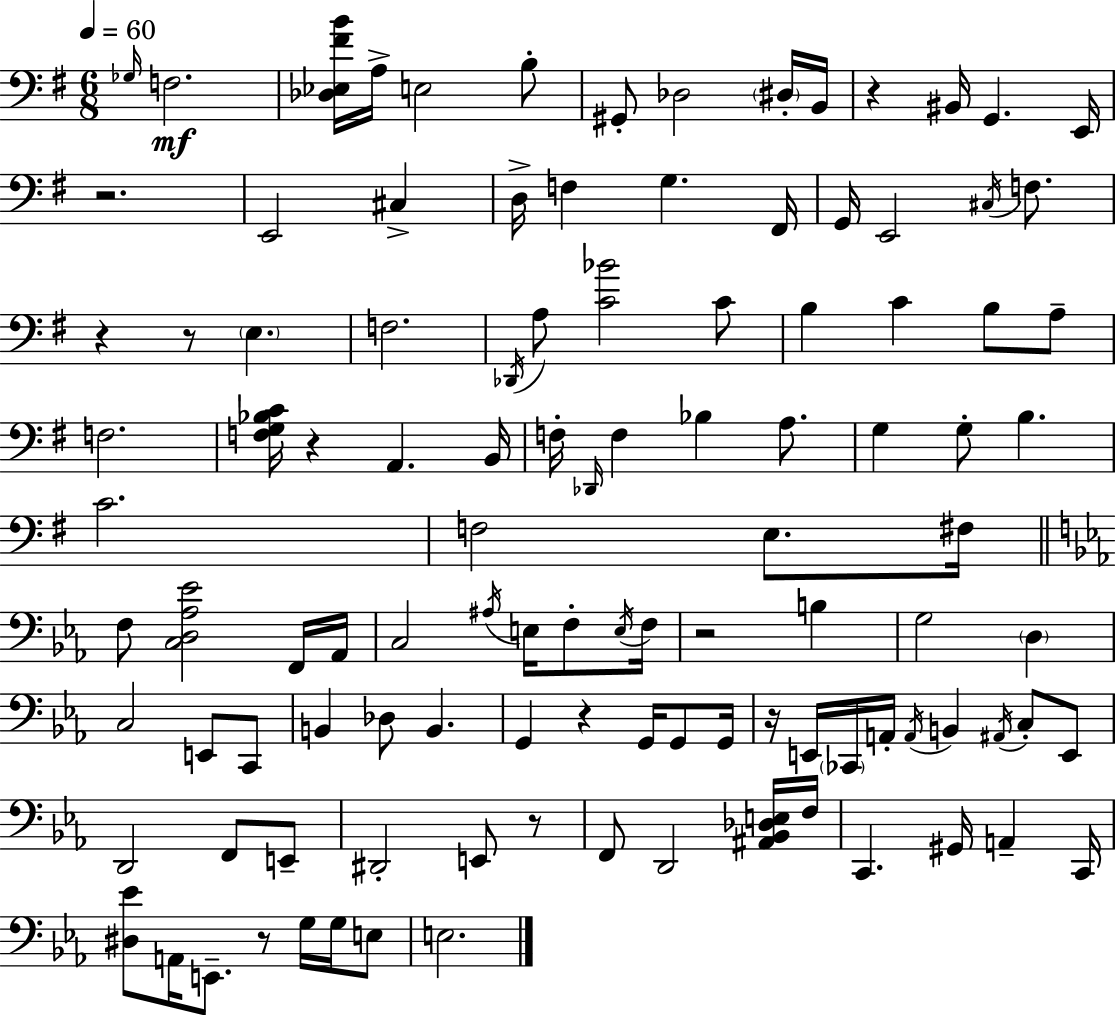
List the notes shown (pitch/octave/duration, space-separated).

{Gb3/s} F3/h. [Db3,Eb3,F#4,B4]/s A3/s E3/h B3/e G#2/e Db3/h D#3/s B2/s R/q B#2/s G2/q. E2/s R/h. E2/h C#3/q D3/s F3/q G3/q. F#2/s G2/s E2/h {C#3/s} F3/e. R/q R/e E3/q. F3/h. {Db2/s} A3/e [C4,Bb4]/h C4/e B3/q C4/q B3/e A3/e F3/h. [F3,G3,Bb3,C4]/s R/q A2/q. B2/s F3/s {Db2/s} F3/q Bb3/q A3/e. G3/q G3/e B3/q. C4/h. F3/h E3/e. F#3/s F3/e [C3,D3,Ab3,Eb4]/h F2/s Ab2/s C3/h {A#3/s} E3/s F3/e {E3/s} F3/s R/h B3/q G3/h D3/q C3/h E2/e C2/e B2/q Db3/e B2/q. G2/q R/q G2/s G2/e G2/s R/s E2/s Cb2/s A2/s {A2/s} B2/q {A#2/s} C3/e E2/e D2/h F2/e E2/e D#2/h E2/e R/e F2/e D2/h [A#2,Bb2,Db3,E3]/s F3/s C2/q. G#2/s A2/q C2/s [D#3,Eb4]/e A2/s E2/e. R/e G3/s G3/s E3/e E3/h.